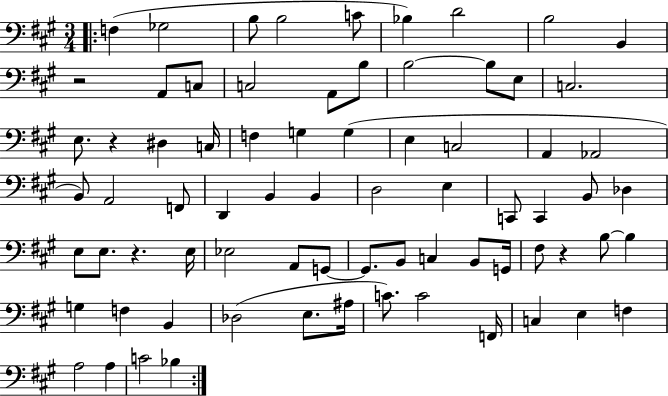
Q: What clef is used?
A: bass